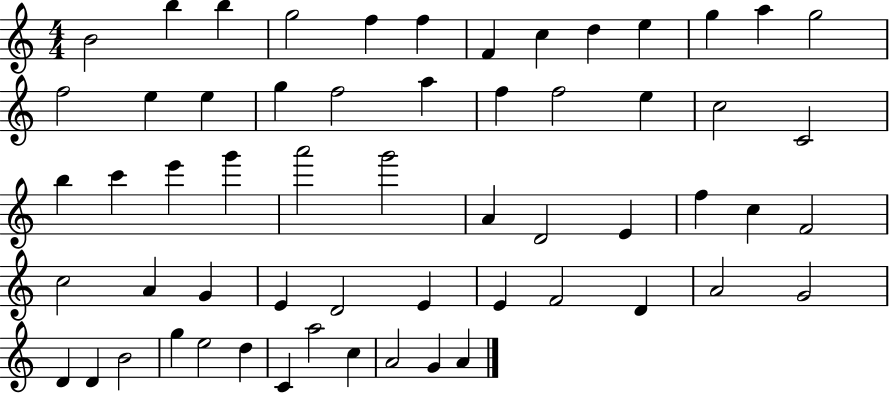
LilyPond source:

{
  \clef treble
  \numericTimeSignature
  \time 4/4
  \key c \major
  b'2 b''4 b''4 | g''2 f''4 f''4 | f'4 c''4 d''4 e''4 | g''4 a''4 g''2 | \break f''2 e''4 e''4 | g''4 f''2 a''4 | f''4 f''2 e''4 | c''2 c'2 | \break b''4 c'''4 e'''4 g'''4 | a'''2 g'''2 | a'4 d'2 e'4 | f''4 c''4 f'2 | \break c''2 a'4 g'4 | e'4 d'2 e'4 | e'4 f'2 d'4 | a'2 g'2 | \break d'4 d'4 b'2 | g''4 e''2 d''4 | c'4 a''2 c''4 | a'2 g'4 a'4 | \break \bar "|."
}